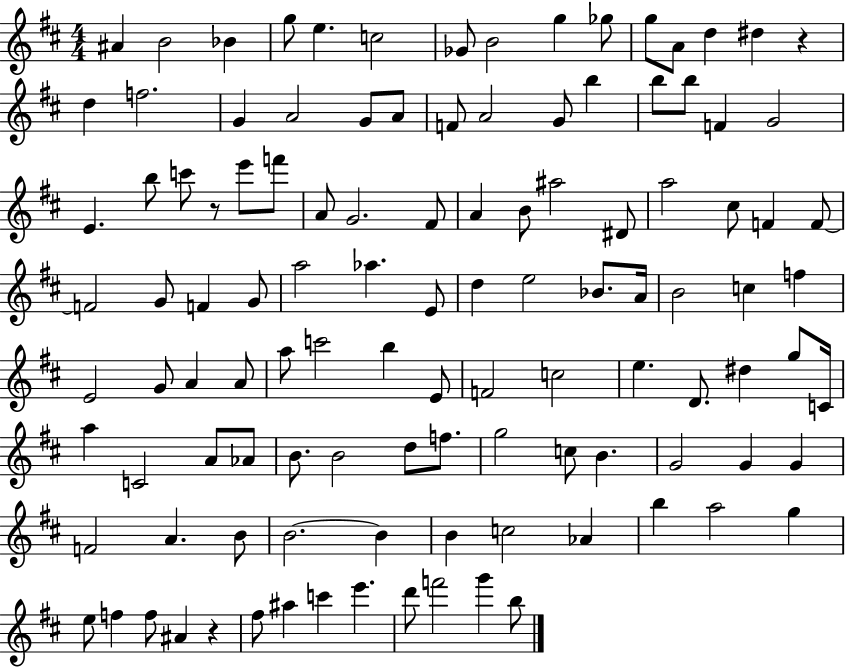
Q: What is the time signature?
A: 4/4